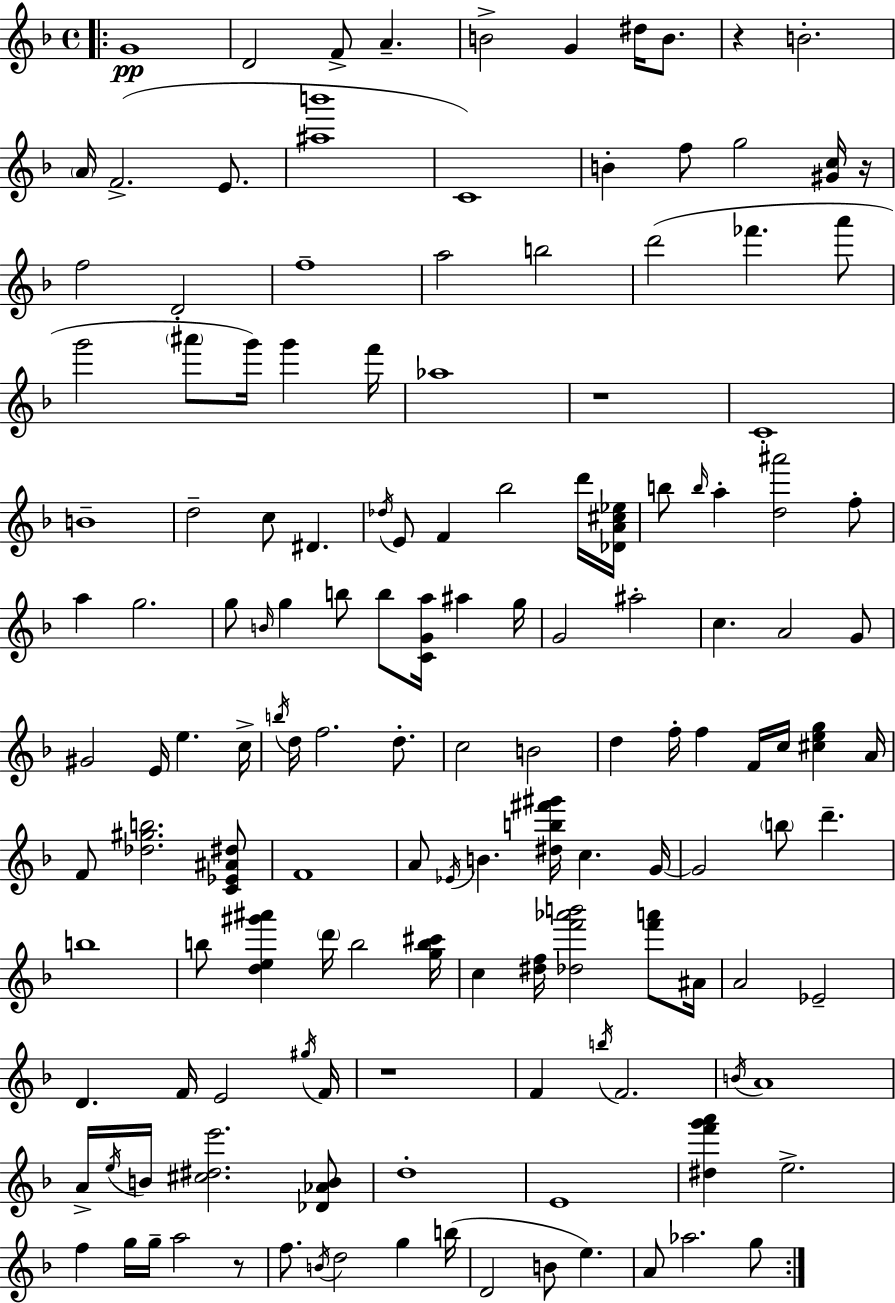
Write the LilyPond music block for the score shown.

{
  \clef treble
  \time 4/4
  \defaultTimeSignature
  \key d \minor
  \repeat volta 2 { \bar ".|:" g'1\pp | d'2 f'8-> a'4.-- | b'2-> g'4 dis''16 b'8. | r4 b'2.-. | \break \parenthesize a'16 f'2.->( e'8. | <ais'' b'''>1 | c'1) | b'4-. f''8 g''2 <gis' c''>16 r16 | \break f''2 d'2-. | f''1-- | a''2 b''2 | d'''2( fes'''4. a'''8 | \break g'''2 \parenthesize ais'''8 g'''16) g'''4 f'''16 | aes''1 | r1 | c'1-. | \break b'1-- | d''2-- c''8 dis'4. | \acciaccatura { des''16 } e'8 f'4 bes''2 d'''16 <des' a' cis'' ees''>16 | b''8 \grace { b''16 } a''4-. <d'' ais'''>2 f''8-. | \break a''4 g''2. | g''8 \grace { b'16 } g''4 b''8 b''8 <c' g' a''>16 ais''4 g''16 | g'2 ais''2-. | c''4. a'2 g'8 | \break gis'2 e'16 e''4. c''16-> | \acciaccatura { b''16 } d''16 f''2. d''8.-. | c''2 b'2 | d''4 f''16-. f''4 f'16 c''16 <cis'' e'' g''>4 a'16 | \break f'8 <des'' gis'' b''>2. <c' ees' ais' dis''>8 | f'1 | a'8 \acciaccatura { ees'16 } b'4. <dis'' b'' fis''' gis'''>16 c''4. g'16~ | g'2 \parenthesize b''8 d'''4.-- | \break b''1 | b''8 <d'' e'' gis''' ais'''>4 \parenthesize d'''16 b''2 <g'' b'' cis'''>16 | c''4 <dis'' f''>16 <des'' f''' aes''' b'''>2 <f''' a'''>8 ais'16 | a'2 ees'2-- | \break d'4. f'16 e'2 \acciaccatura { gis''16 } f'16 | r1 | f'4 \acciaccatura { b''16 } f'2. | \acciaccatura { b'16 } a'1 | \break a'16-> \acciaccatura { e''16 } b'16 <cis'' dis'' e'''>2. <des' aes' b'>8 | d''1-. | e'1 | <dis'' f''' g''' a'''>4 e''2.-> | \break f''4 g''16 g''16-- a''2 r8 | f''8. \acciaccatura { b'16 } d''2 g''4 b''16( | d'2 b'8 e''4.) | a'8 aes''2. g''8 | \break }
}